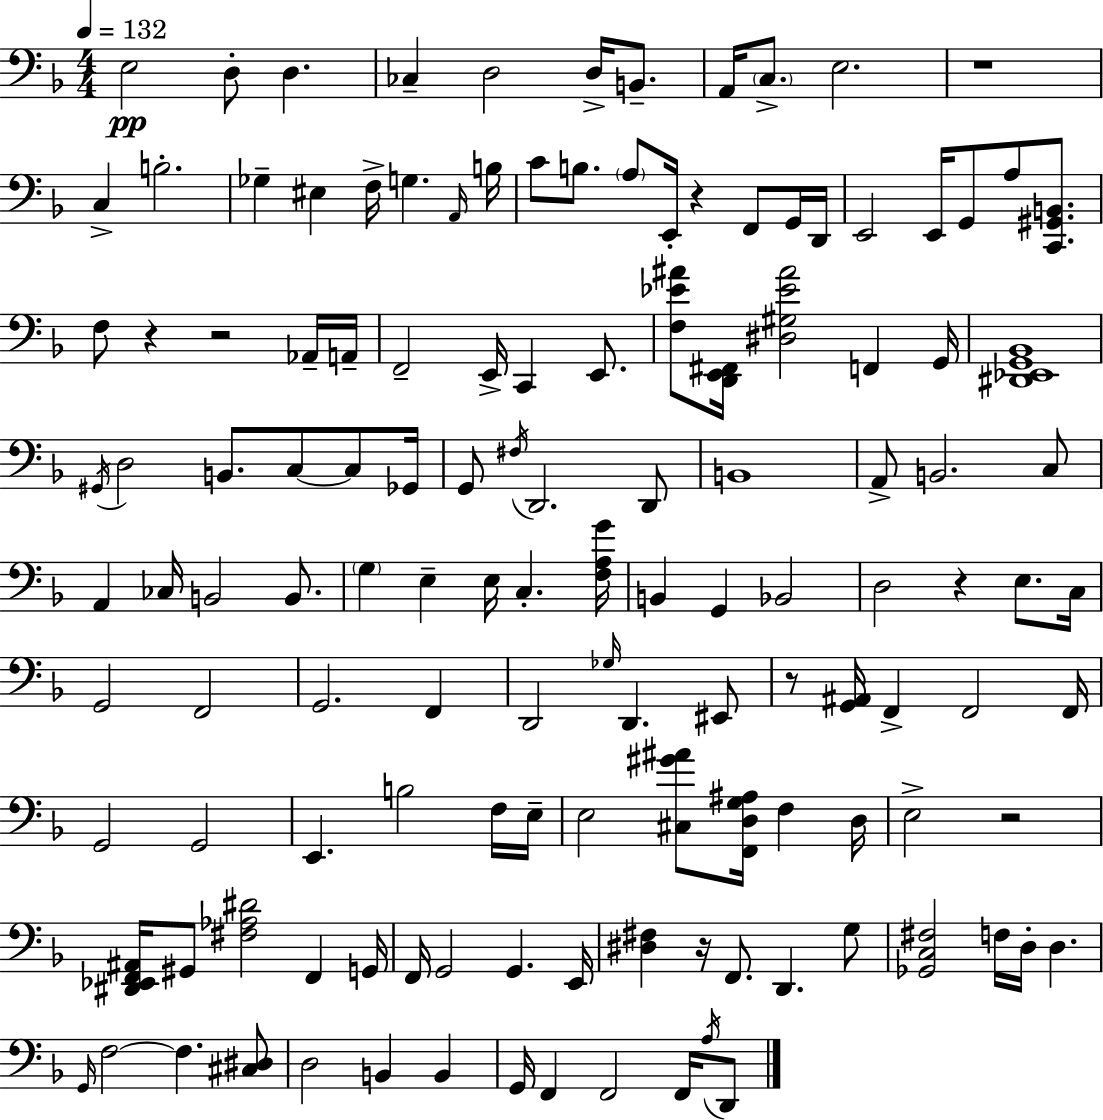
E3/h D3/e D3/q. Cb3/q D3/h D3/s B2/e. A2/s C3/e. E3/h. R/w C3/q B3/h. Gb3/q E#3/q F3/s G3/q. {A2/s} B3/s C4/e B3/e. A3/e E2/s R/q F2/e G2/s D2/s E2/h E2/s G2/e A3/e [C2,G#2,B2]/e. F3/e R/q R/h Ab2/s A2/s F2/h E2/s C2/q E2/e. [F3,Eb4,A#4]/e [D2,E2,F#2]/s [D#3,G#3,Eb4,A#4]/h F2/q G2/s [D#2,Eb2,G2,Bb2]/w {G#2/s} D3/h B2/e. C3/e C3/e Gb2/s G2/e {F#3/s} D2/h. D2/e B2/w A2/e B2/h. C3/e A2/q Cb3/s B2/h B2/e. G3/q E3/q E3/s C3/q. [F3,A3,G4]/s B2/q G2/q Bb2/h D3/h R/q E3/e. C3/s G2/h F2/h G2/h. F2/q D2/h {Gb3/s} D2/q. E#2/e R/e [G2,A#2]/s F2/q F2/h F2/s G2/h G2/h E2/q. B3/h F3/s E3/s E3/h [C#3,G#4,A#4]/e [F2,D3,G3,A#3]/s F3/q D3/s E3/h R/h [D#2,Eb2,F2,A#2]/s G#2/e [F#3,Ab3,D#4]/h F2/q G2/s F2/s G2/h G2/q. E2/s [D#3,F#3]/q R/s F2/e. D2/q. G3/e [Gb2,C3,F#3]/h F3/s D3/s D3/q. {G2/s} F3/h F3/q. [C#3,D#3]/e D3/h B2/q B2/q G2/s F2/q F2/h F2/s {A3/s} D2/e